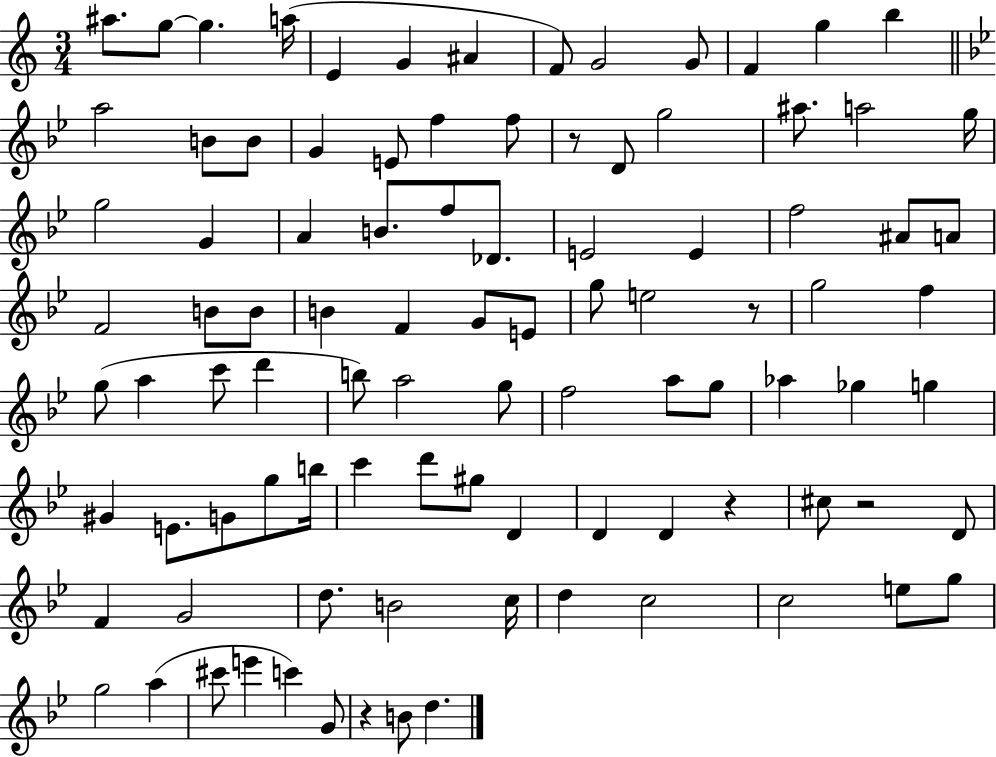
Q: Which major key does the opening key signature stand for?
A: C major